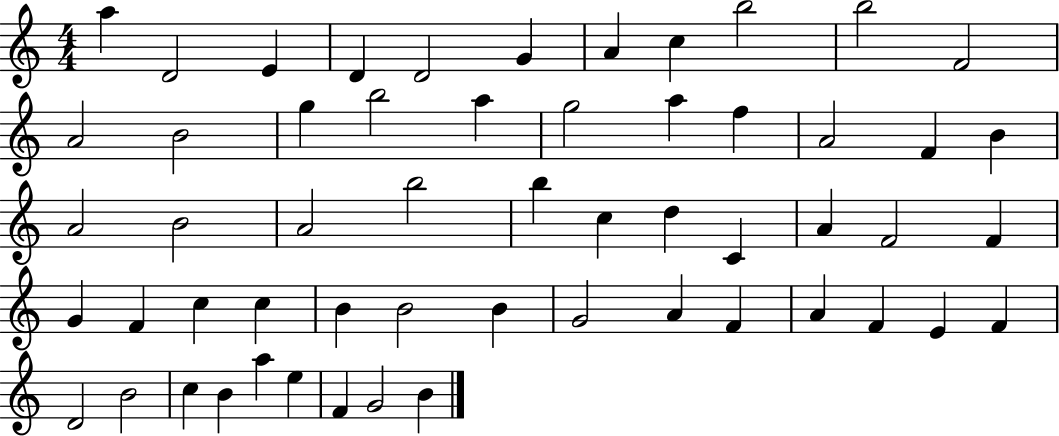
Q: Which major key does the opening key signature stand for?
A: C major